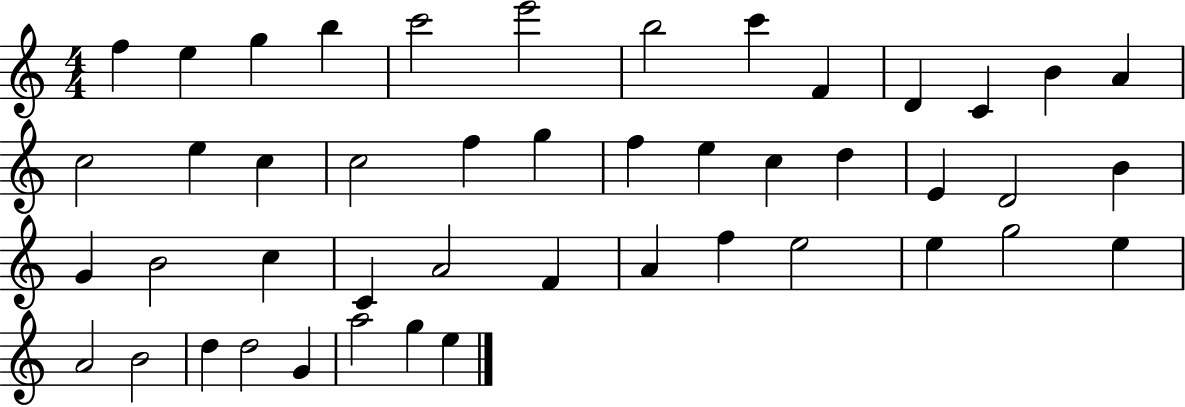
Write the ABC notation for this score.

X:1
T:
M:4/4
L:1/8
K:C
f2 e2 g2 b2 | c'4 e'4 | b4 c'2 F2 | D2 C2 B2 A2 |
c4 e2 c2 | c4 f2 g2 | f2 e2 c2 d2 | E2 D4 B2 |
G2 B4 c2 | C2 A4 F2 | A2 f2 e4 | e2 g4 e2 |
A4 B4 | d2 d4 G2 | a4 g2 e2 |]